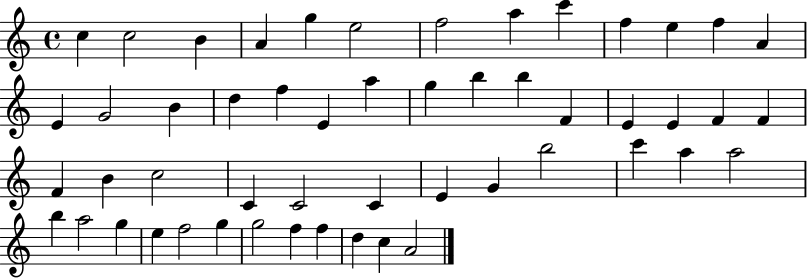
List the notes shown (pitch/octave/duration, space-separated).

C5/q C5/h B4/q A4/q G5/q E5/h F5/h A5/q C6/q F5/q E5/q F5/q A4/q E4/q G4/h B4/q D5/q F5/q E4/q A5/q G5/q B5/q B5/q F4/q E4/q E4/q F4/q F4/q F4/q B4/q C5/h C4/q C4/h C4/q E4/q G4/q B5/h C6/q A5/q A5/h B5/q A5/h G5/q E5/q F5/h G5/q G5/h F5/q F5/q D5/q C5/q A4/h